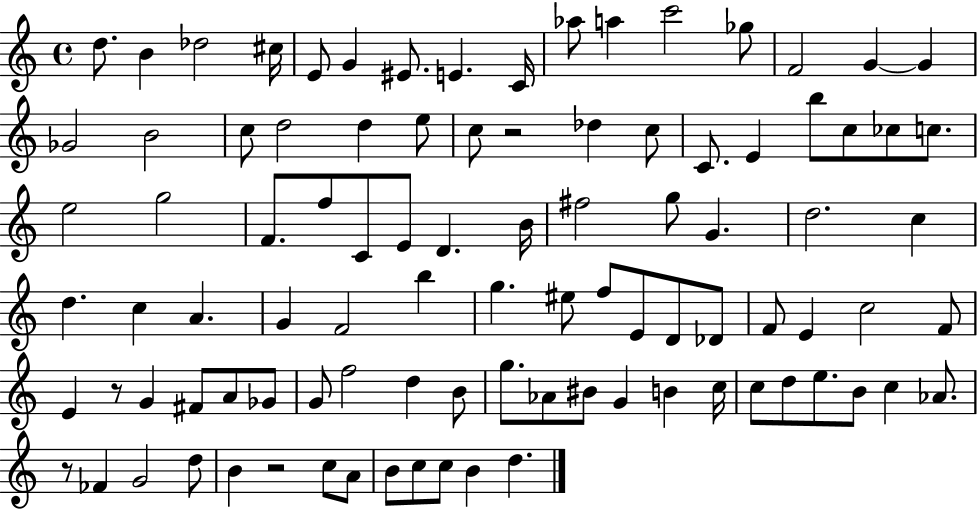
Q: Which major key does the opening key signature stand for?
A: C major